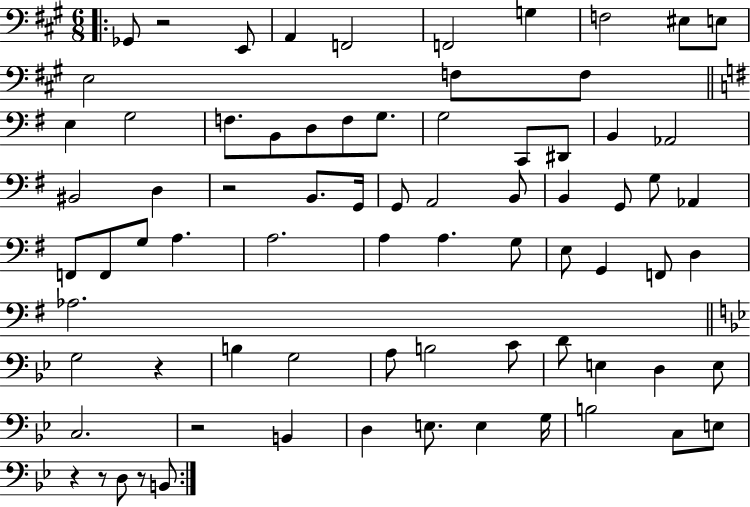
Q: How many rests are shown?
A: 7